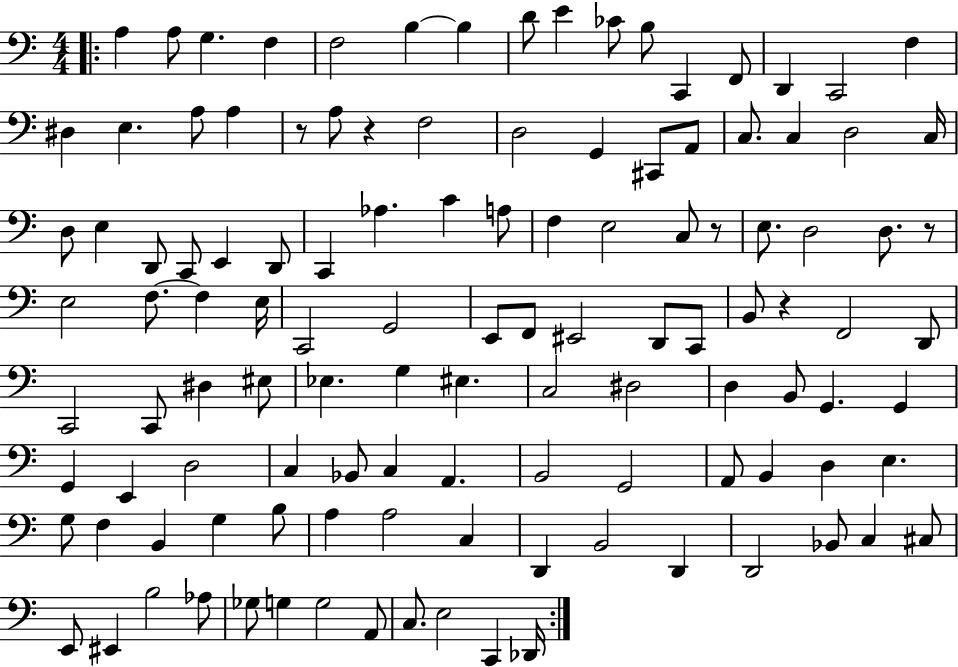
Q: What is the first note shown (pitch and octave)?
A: A3